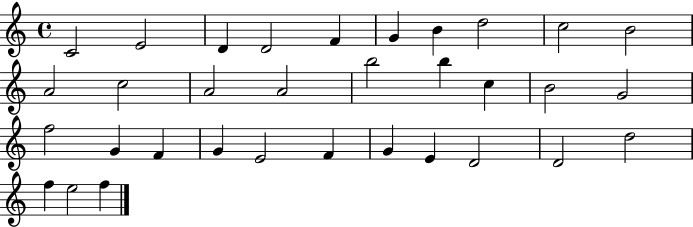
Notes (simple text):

C4/h E4/h D4/q D4/h F4/q G4/q B4/q D5/h C5/h B4/h A4/h C5/h A4/h A4/h B5/h B5/q C5/q B4/h G4/h F5/h G4/q F4/q G4/q E4/h F4/q G4/q E4/q D4/h D4/h D5/h F5/q E5/h F5/q